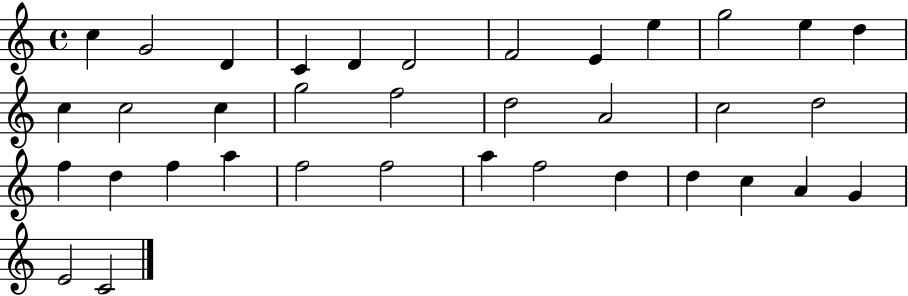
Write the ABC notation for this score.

X:1
T:
M:C
L:1/8
K:C
c2 G4 D2 | C2 D2 D4 | F4 E2 e2 | g4 e2 d2 |
c2 c4 c2 | g4 f4 | d4 A4 | c4 d4 |
f2 d2 f2 a2 | f4 f4 | a2 f4 d2 | d2 c2 A2 G2 |
E4 C4 |]